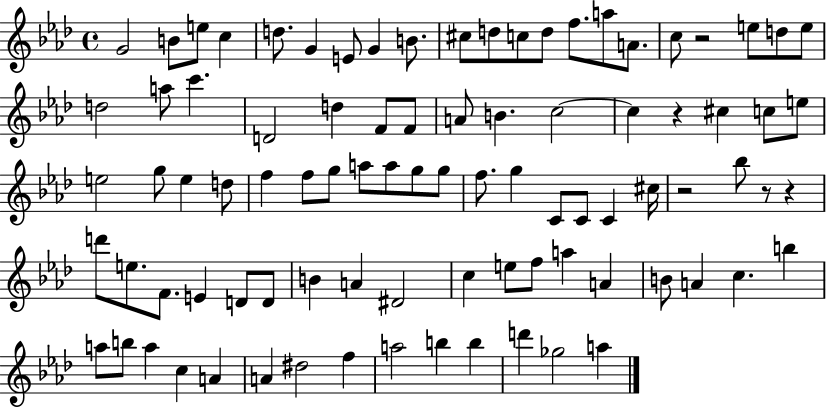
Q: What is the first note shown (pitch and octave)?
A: G4